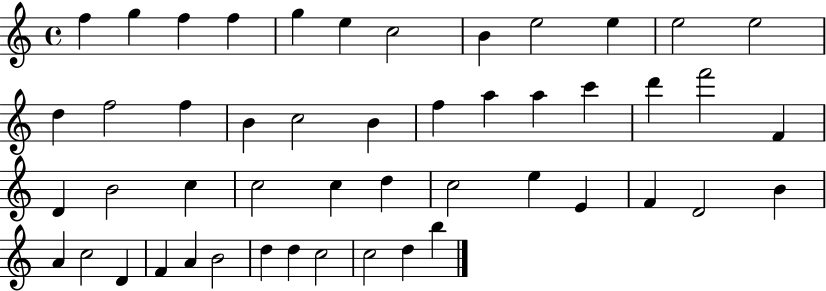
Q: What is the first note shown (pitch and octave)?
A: F5